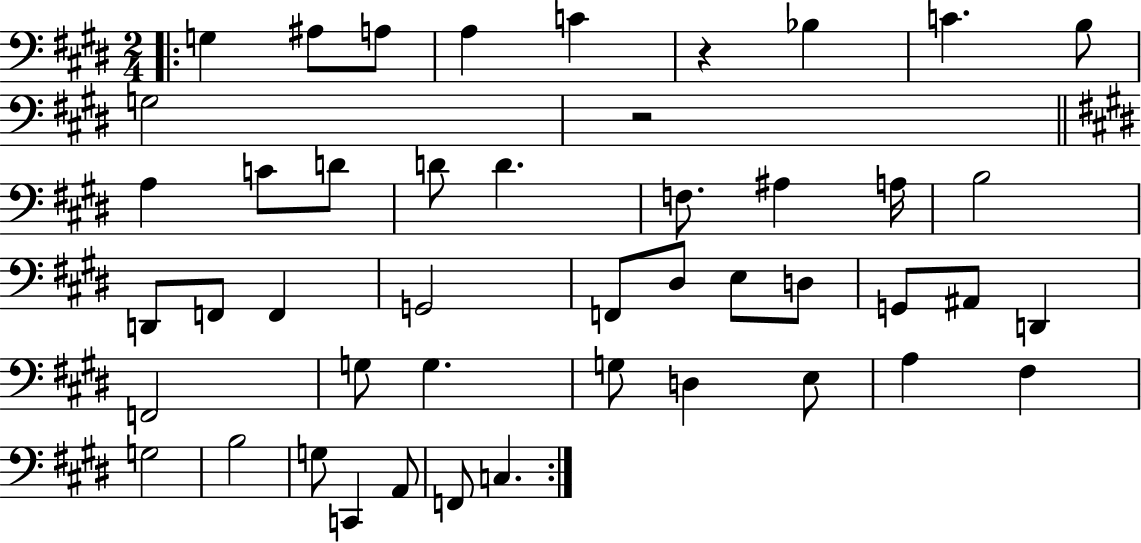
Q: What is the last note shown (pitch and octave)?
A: C3